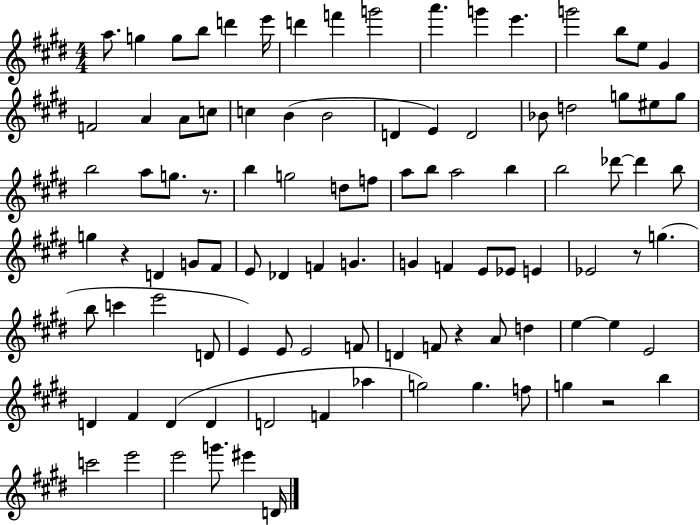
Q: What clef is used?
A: treble